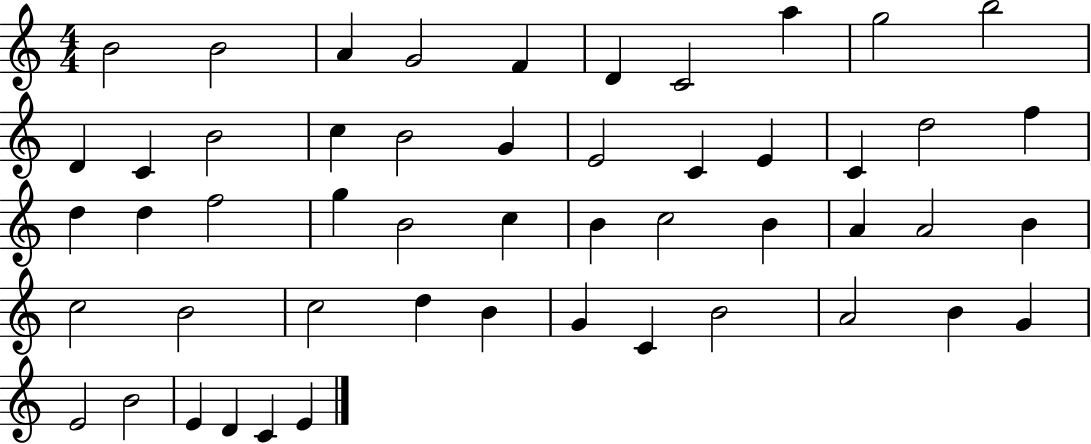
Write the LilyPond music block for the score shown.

{
  \clef treble
  \numericTimeSignature
  \time 4/4
  \key c \major
  b'2 b'2 | a'4 g'2 f'4 | d'4 c'2 a''4 | g''2 b''2 | \break d'4 c'4 b'2 | c''4 b'2 g'4 | e'2 c'4 e'4 | c'4 d''2 f''4 | \break d''4 d''4 f''2 | g''4 b'2 c''4 | b'4 c''2 b'4 | a'4 a'2 b'4 | \break c''2 b'2 | c''2 d''4 b'4 | g'4 c'4 b'2 | a'2 b'4 g'4 | \break e'2 b'2 | e'4 d'4 c'4 e'4 | \bar "|."
}